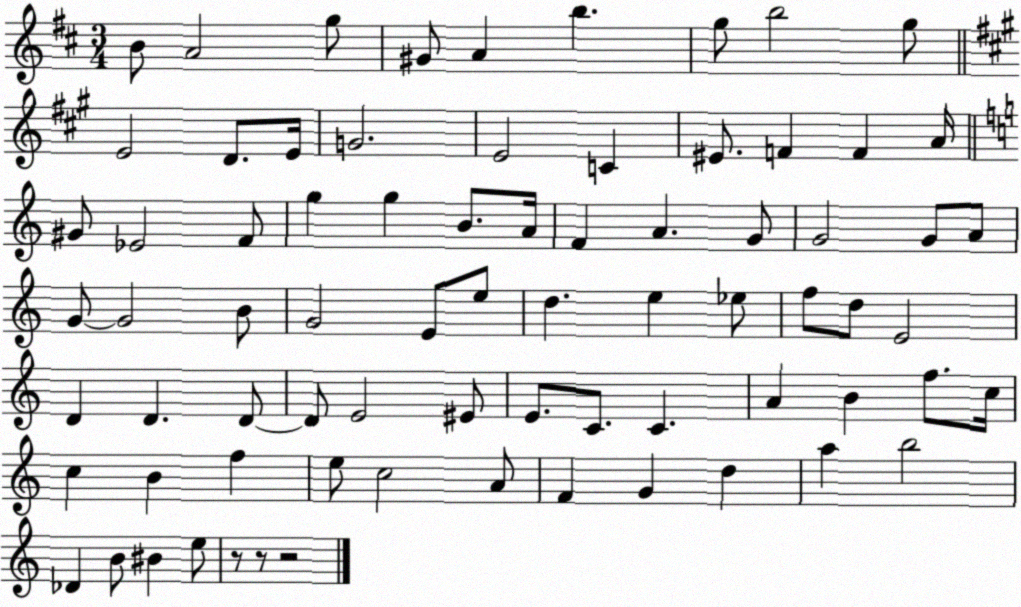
X:1
T:
M:3/4
L:1/8
K:D
B A4 g | ^G A2 b3 | g b4 g ||
K:A
E4 D3/2 E/2 | =G6 | E4 =C2 | ^E3/2 =F2 =F2 A/2 ||
K:Am
^G _E4 F | g2 g2 B3/2 A/2 | F2 A3 G | G4 G A |
G- G4 B | G4 E e | d3 e2 _e | f d E4 |
D2 D3 D- | D E4 ^E | E3/2 C3/2 C3 | A2 B2 f3/2 c/2 |
c2 B2 f2 | e c4 A | F2 G2 d2 | a2 b4 |
_D2 B ^B2 e | z z z4 |]